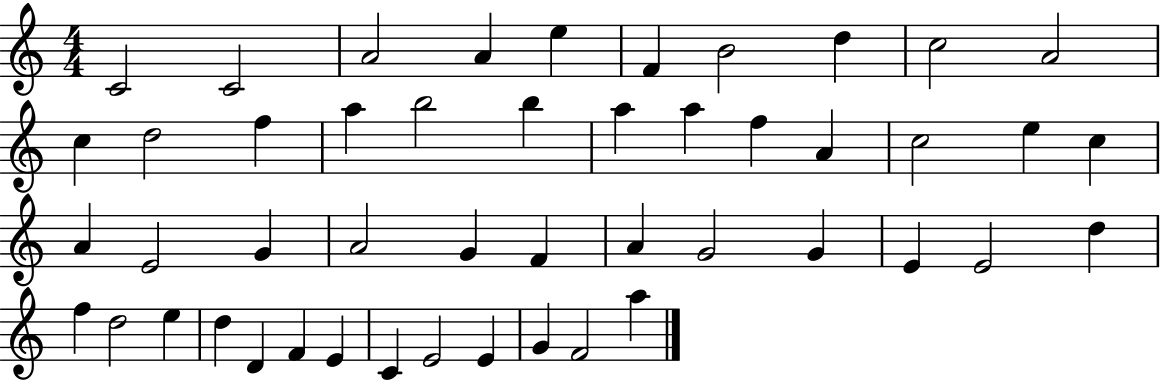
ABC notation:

X:1
T:
M:4/4
L:1/8
K:C
C4 C4 | A4 A2 e2 | F2 B4 d2 | c4 A4 |
c2 d4 f2 | a2 b4 b2 | a2 a2 f2 A2 | c4 e2 c2 |
A2 E4 G2 | A4 G2 F2 | A2 G4 G2 | E2 E4 d2 |
f2 d4 e2 | d2 D2 F2 E2 | C2 E4 E2 | G2 F4 a2 |]